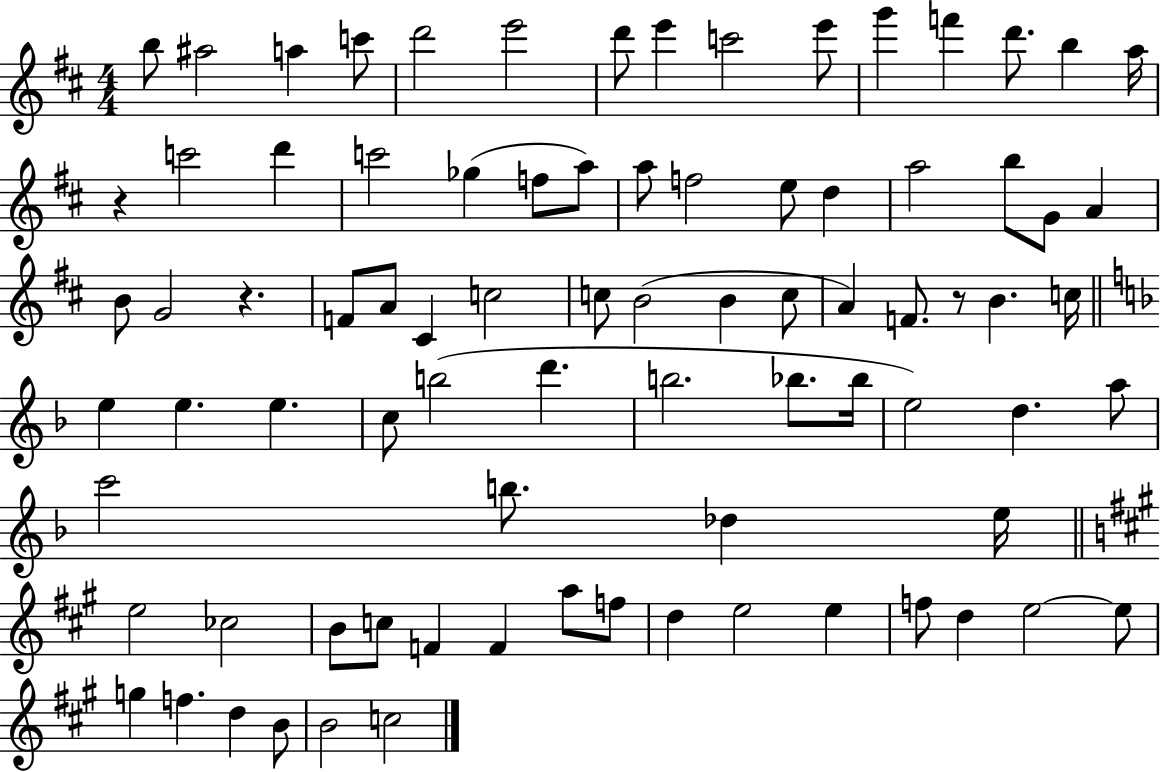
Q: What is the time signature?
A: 4/4